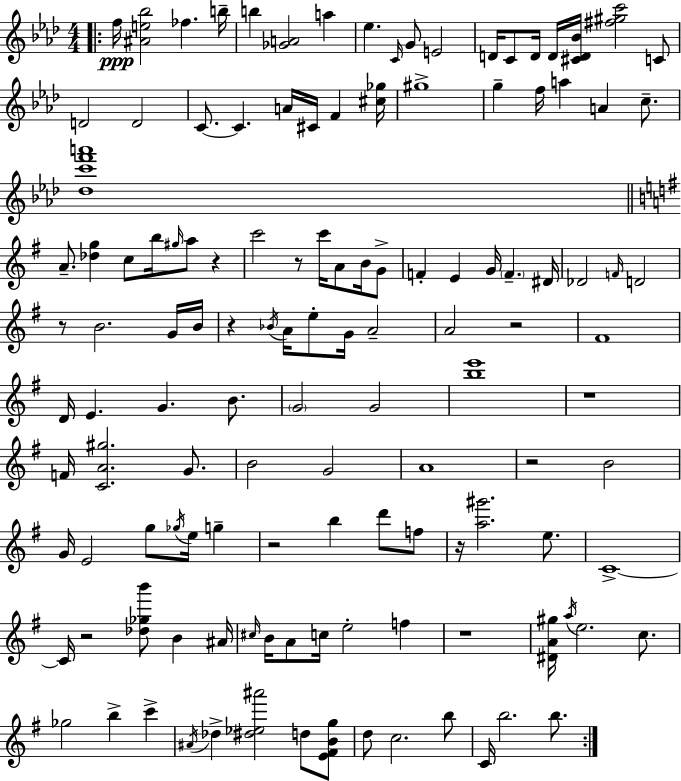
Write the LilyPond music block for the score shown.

{
  \clef treble
  \numericTimeSignature
  \time 4/4
  \key aes \major
  \repeat volta 2 { \bar ".|:" f''16\ppp <ais' e'' bes''>2 fes''4. b''16-- | b''4 <ges' a'>2 a''4 | ees''4. \grace { c'16 } g'8 e'2 | d'16 c'8 d'16 d'16 <cis' d' bes'>16 <fis'' gis'' c'''>2 c'8 | \break d'2 d'2 | c'8.~ c'4. a'16 cis'16 f'4 <cis'' ges''>16 | gis''1-> | g''4-- f''16 a''4 a'4 c''8.-- | \break <des'' c''' f''' a'''>1 | \bar "||" \break \key e \minor a'8.-- <des'' g''>4 c''8 b''16 \grace { gis''16 } a''8 r4 | c'''2 r8 c'''16 a'8 b'16 g'8-> | f'4-. e'4 g'16 \parenthesize f'4.-- dis'16 | des'2 \grace { f'16 } d'2 | \break r8 b'2. g'16 b'16 | r4 \acciaccatura { bes'16 } a'16 e''8-. g'16 a'2-- | a'2 r2 | fis'1 | \break d'16 e'4. g'4. b'8. | \parenthesize g'2 g'2 | <b'' e'''>1 | r1 | \break f'16 <c' a' gis''>2. g'8. | b'2 g'2 | a'1 | r2 b'2 | \break g'16 e'2 g''8 \acciaccatura { ges''16 } e''16 g''4-- | r2 b''4 d'''8 f''8 | r16 <a'' gis'''>2. e''8. | c'1->~ | \break c'16 r2 <des'' ges'' b'''>8 b'4 ais'16 | \grace { cis''16 } b'16 a'8 c''16 e''2-. f''4 | r1 | <dis' a' gis''>16 \acciaccatura { a''16 } e''2. c''8. | \break ges''2 b''4-> c'''4-> | \acciaccatura { ais'16 } des''4-> <dis'' ees'' ais'''>2 d''8 <e' fis' b' g''>8 | d''8 c''2. b''8 | c'16 b''2. b''8. | \break }
}